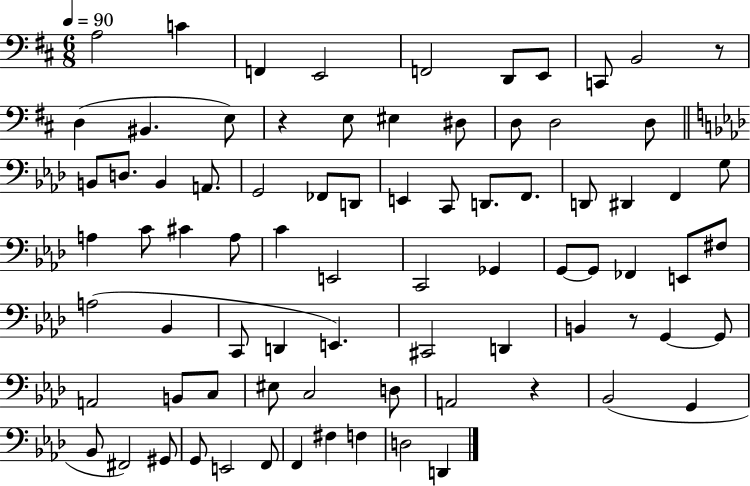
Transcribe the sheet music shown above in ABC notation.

X:1
T:
M:6/8
L:1/8
Q:1/4=90
K:D clef=bass
A,4 =C2 | =F,,2 E,,4 | =F,,4 D,, E,, | =C,, B,,4 z |
(D,2 ^B,,3 E,) | z2 E, ^E,2 ^D, | D, D,4 D, ||
K:Ab clef=bass
=B,, =D,3/2 =B,,2 =A,,3/2 | G,,4 _F,, =D,, | =E,,2 C,, =D,,3/2 F,,3/2 | =D,, ^D,,2 F,,2 G, |
=A,2 C ^C2 =A, | C2 =E,,4 | C,,4 _G,,2 | G,,- G,, _F,,2 =E,, ^F, |
(=A,4 B,,2 | C,, =D,,2 =E,,3) | ^C,,4 =D,,2 | =B,,2 z G,,2- G,, |
=A,,4 =B,, C, | ^E, C,4 =D, | =A,,4 z2 | (B,,4 G,,2 |
B,, ^F,,4) ^G,, | G,, =E,,4 F,, | F,,2 ^F,2 =F,2 | =D,4 =D,,2 |]